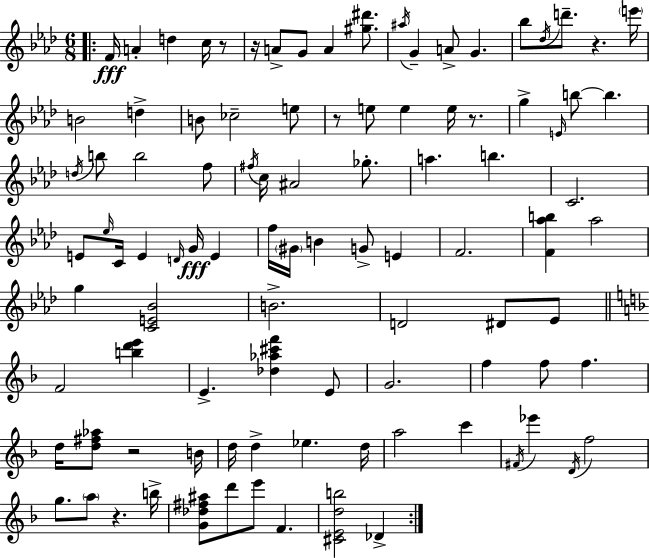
F4/s A4/q D5/q C5/s R/e R/s A4/e G4/e A4/q [G#5,D#6]/e. {A#5/s} G4/q A4/e G4/q. Bb5/e {Db5/s} D6/e. R/q. E6/s B4/h D5/q B4/e Cb5/h E5/e R/e E5/e E5/q E5/s R/e. G5/q {E4/s} B5/e B5/q. {D5/s} B5/e B5/h F5/e {F#5/s} C5/s A#4/h Gb5/e. A5/q. B5/q. C4/h. E4/e {Eb5/s} C4/s E4/q {D4/s} G4/s E4/q F5/s G#4/s B4/q G4/e E4/q F4/h. [F4,Ab5,B5]/q Ab5/h G5/q [C4,E4,Bb4]/h B4/h. D4/h D#4/e Eb4/e F4/h [B5,D6,E6]/q E4/q. [Db5,Ab5,C#6,F6]/q E4/e G4/h. F5/q F5/e F5/q. D5/s [D5,F#5,Ab5]/e R/h B4/s D5/s D5/q Eb5/q. D5/s A5/h C6/q {F#4/s} Eb6/q {D4/s} F5/h G5/e. A5/e R/q. B5/s [G4,Db5,F#5,A#5]/e D6/e E6/e F4/q. [C#4,E4,D5,B5]/h Db4/q